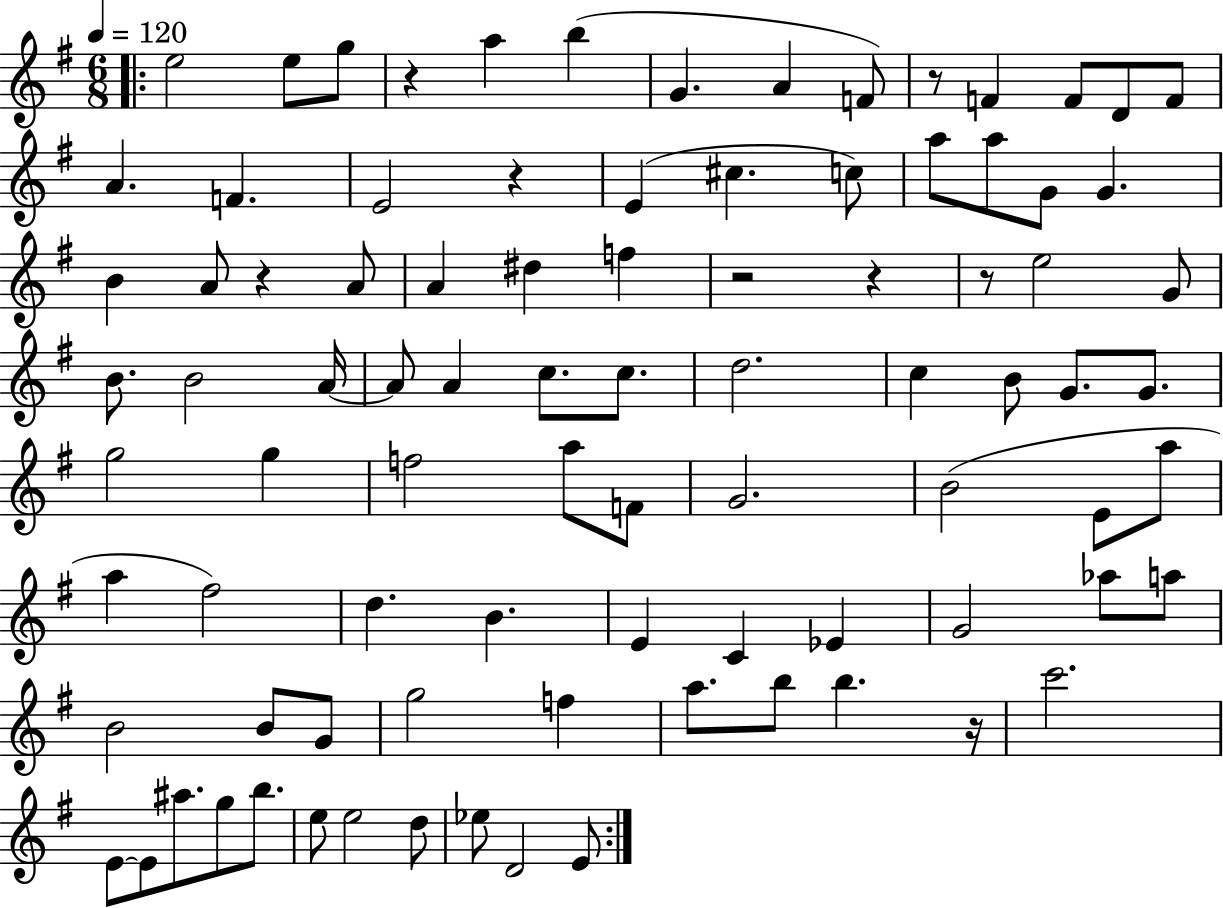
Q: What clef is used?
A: treble